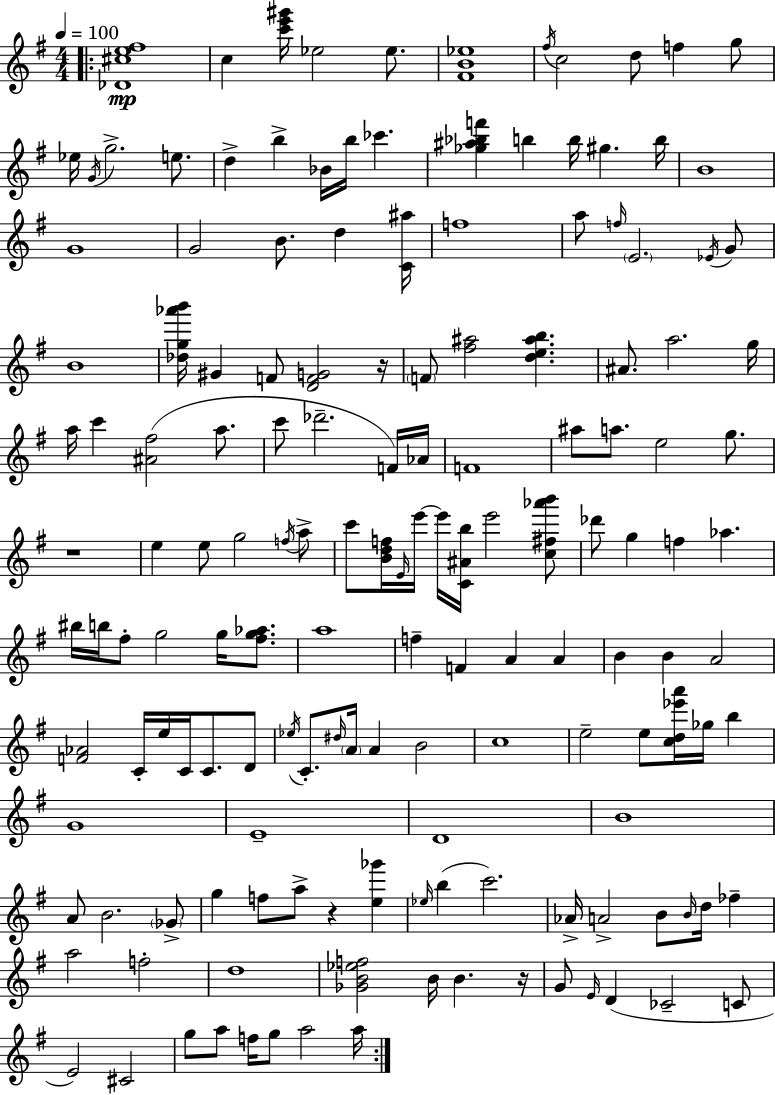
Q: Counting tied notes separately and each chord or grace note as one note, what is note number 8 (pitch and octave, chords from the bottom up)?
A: C5